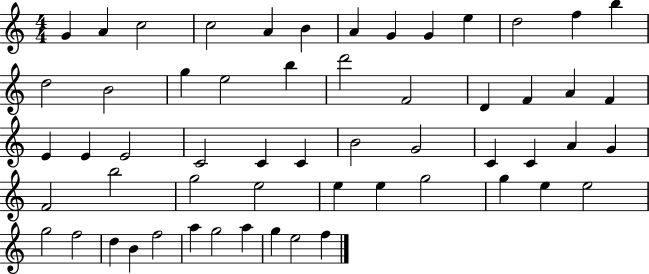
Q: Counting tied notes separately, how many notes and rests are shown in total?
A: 57